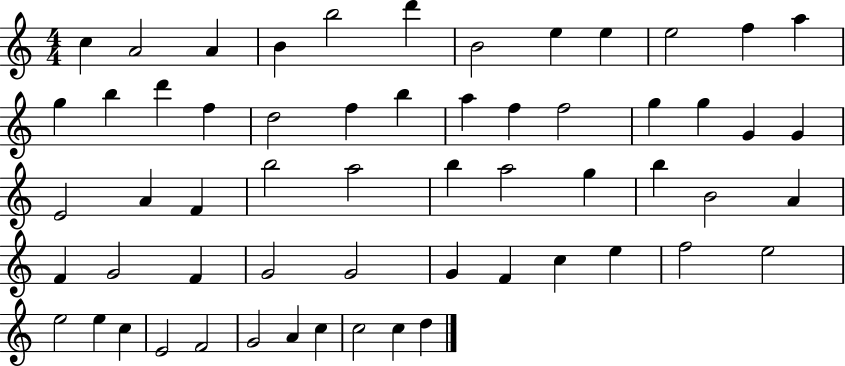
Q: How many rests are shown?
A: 0